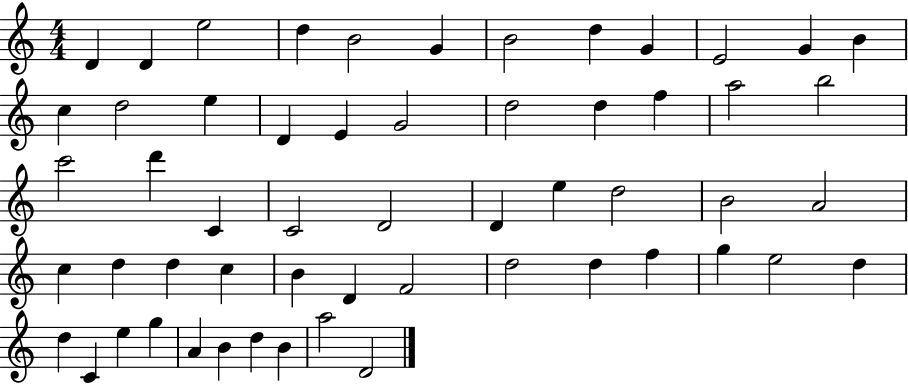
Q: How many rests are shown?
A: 0